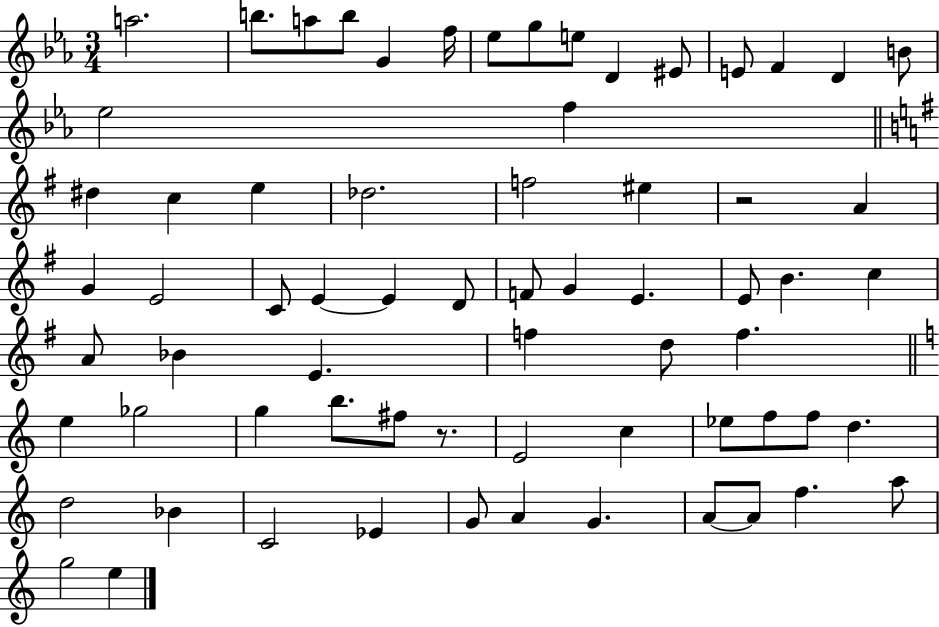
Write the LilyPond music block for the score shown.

{
  \clef treble
  \numericTimeSignature
  \time 3/4
  \key ees \major
  a''2. | b''8. a''8 b''8 g'4 f''16 | ees''8 g''8 e''8 d'4 eis'8 | e'8 f'4 d'4 b'8 | \break ees''2 f''4 | \bar "||" \break \key g \major dis''4 c''4 e''4 | des''2. | f''2 eis''4 | r2 a'4 | \break g'4 e'2 | c'8 e'4~ e'4 d'8 | f'8 g'4 e'4. | e'8 b'4. c''4 | \break a'8 bes'4 e'4. | f''4 d''8 f''4. | \bar "||" \break \key c \major e''4 ges''2 | g''4 b''8. fis''8 r8. | e'2 c''4 | ees''8 f''8 f''8 d''4. | \break d''2 bes'4 | c'2 ees'4 | g'8 a'4 g'4. | a'8~ a'8 f''4. a''8 | \break g''2 e''4 | \bar "|."
}